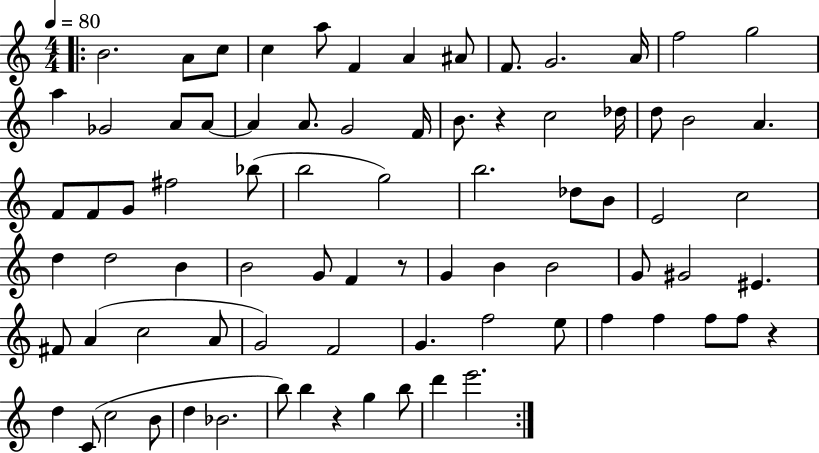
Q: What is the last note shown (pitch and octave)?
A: E6